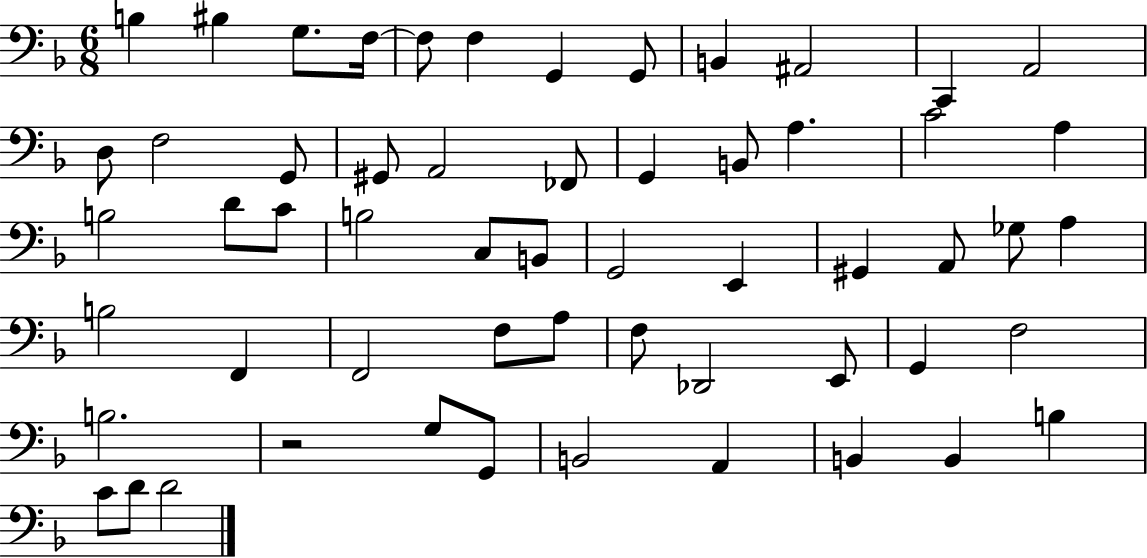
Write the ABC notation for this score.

X:1
T:
M:6/8
L:1/8
K:F clef=bass
=B,2 ^B,2 G,3/2 F,/2- | F, F,2 G,,2 G,, | =B,,2 ^A,,4 | C,,2 A,,4 |
D, F,4 G,, | ^G,, A,,4 _F,, | G,,2 =B,, A,3 | C4 A,2 |
=B,4 D C | =B,4 C, =B,, | G,,4 E,,2 | ^G,,2 A,, _G, A,2 |
=B,4 F,,2 | F,,4 F, A, | F, _D,,4 E,, | G,,2 F,4 |
=B,6 | z4 G, G,, | =B,,4 A,,2 | =B,,2 =B,,2 =B,2 |
C D D4 |]